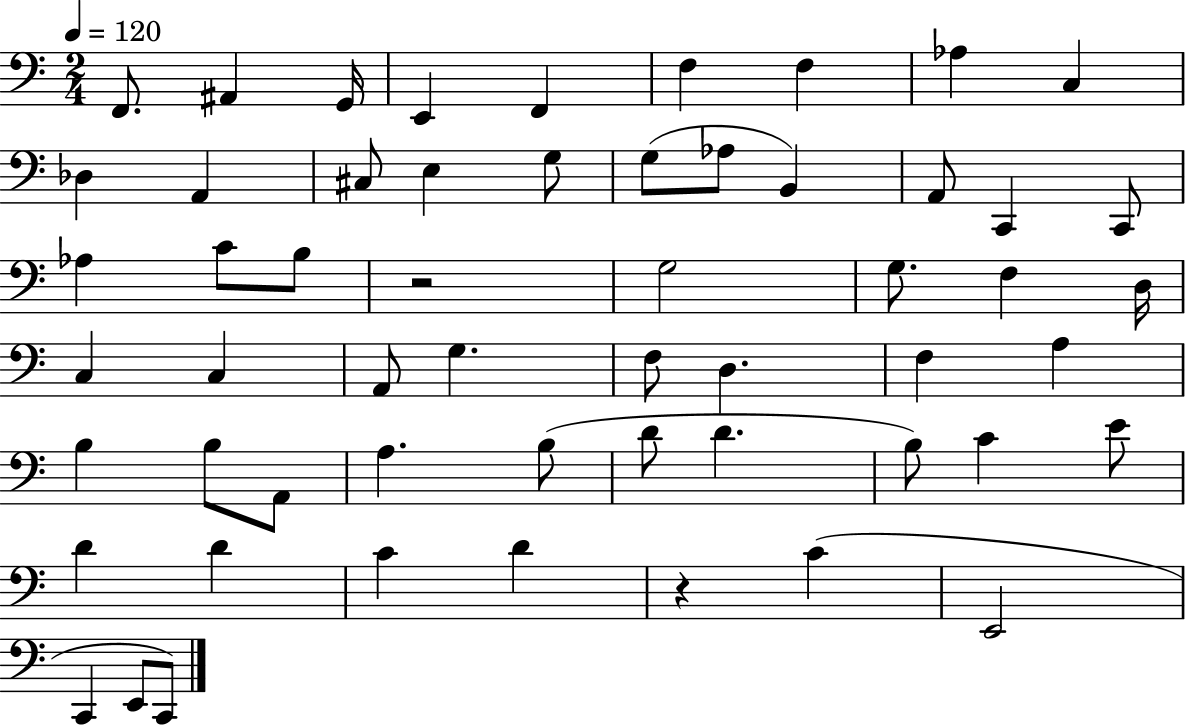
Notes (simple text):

F2/e. A#2/q G2/s E2/q F2/q F3/q F3/q Ab3/q C3/q Db3/q A2/q C#3/e E3/q G3/e G3/e Ab3/e B2/q A2/e C2/q C2/e Ab3/q C4/e B3/e R/h G3/h G3/e. F3/q D3/s C3/q C3/q A2/e G3/q. F3/e D3/q. F3/q A3/q B3/q B3/e A2/e A3/q. B3/e D4/e D4/q. B3/e C4/q E4/e D4/q D4/q C4/q D4/q R/q C4/q E2/h C2/q E2/e C2/e